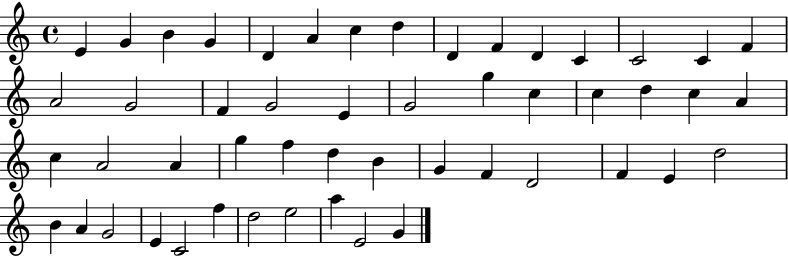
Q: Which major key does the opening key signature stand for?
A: C major